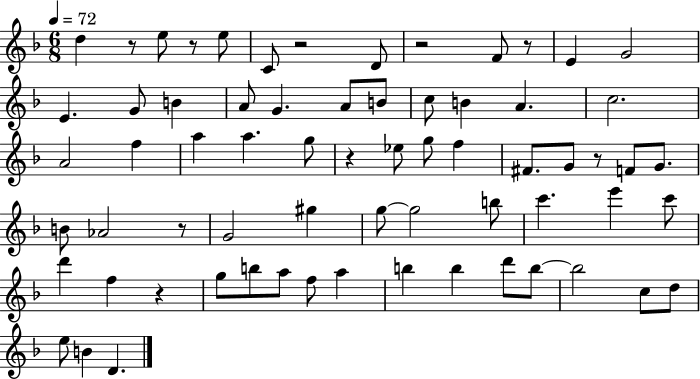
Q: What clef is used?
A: treble